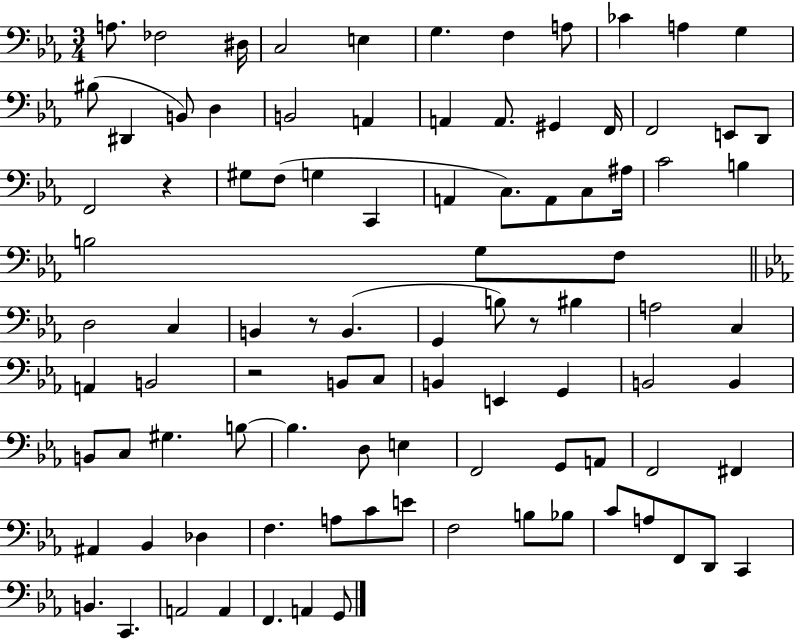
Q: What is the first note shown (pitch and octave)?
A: A3